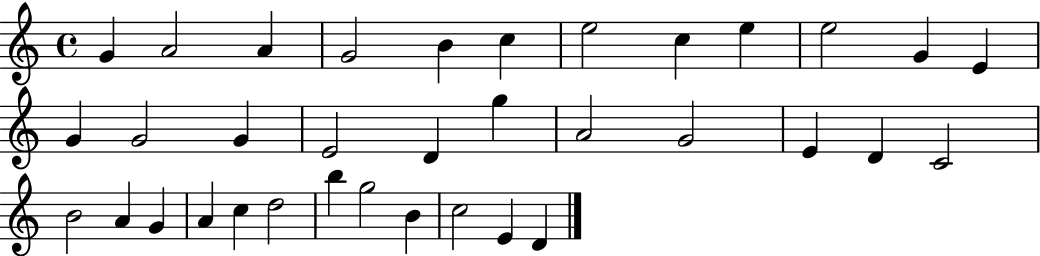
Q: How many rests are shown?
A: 0